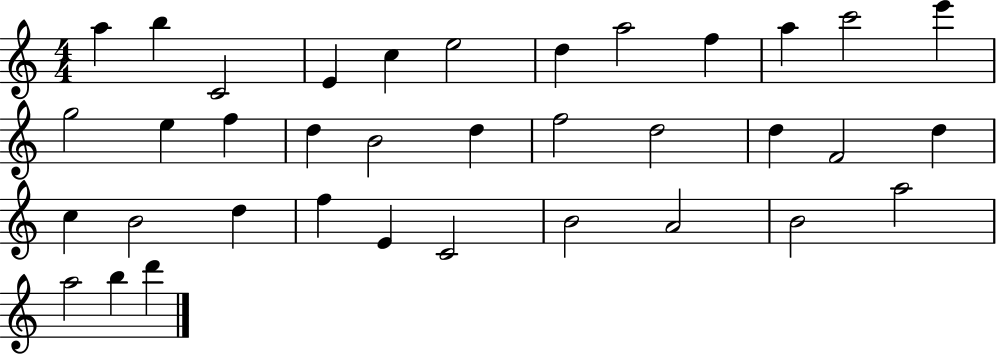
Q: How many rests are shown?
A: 0